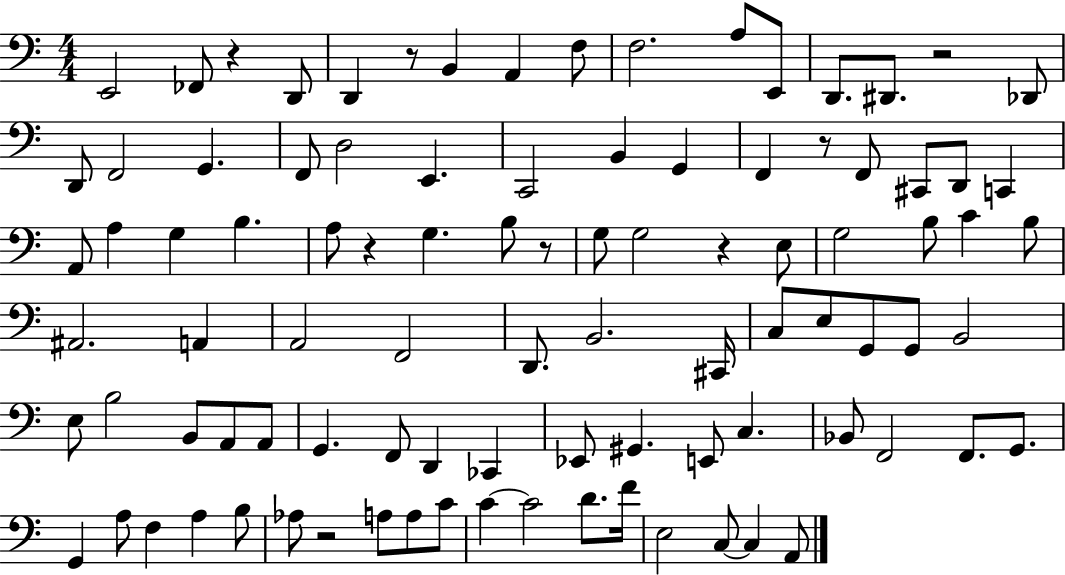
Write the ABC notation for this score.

X:1
T:
M:4/4
L:1/8
K:C clef=bass
E,,4 _F,, z2 D,, | D,,2 z B,,2 A,,2 F, | F,6 A, E,, | D,,3/2 ^D,,3/2 z4 _D,, |
D,, F,,4 G,,3 | F,, D,4 E,,3 | C,,4 B,,2 G,,2 | F,,2 z F,, ^C,, D,, =C,,2 |
A,, A,2 G,2 B,3 | A, z2 G,3 B, z | G, G,4 z2 E, | G,4 B, C2 B, |
^A,,6 =A,,2 | A,,4 F,,4 | D,,3/2 B,,6 ^C,,/2 | C, E, G,, G,, B,,4 |
E, B,4 B,, A,, A,, | G,,3 F,, D,,2 _C,,2 | _E,, ^G,,3 =E,, C,3 | _B,, F,,4 F,,3/2 G,,3/2 |
G,,2 A, F,2 A,2 B, | _A, z4 =A, =A, C | C2- C4 D3/2 F/2 | E,4 C,- C,2 A,, |]